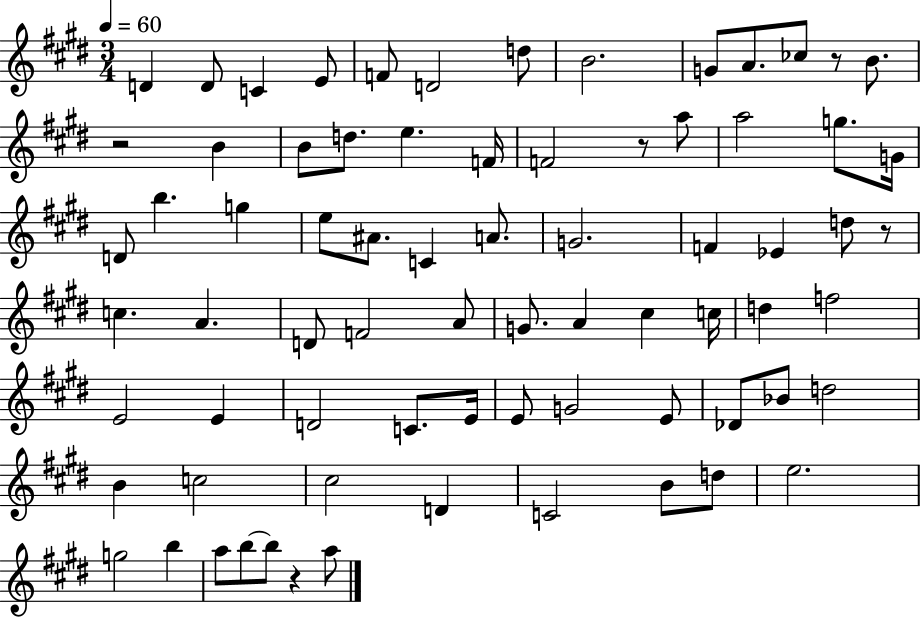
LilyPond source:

{
  \clef treble
  \numericTimeSignature
  \time 3/4
  \key e \major
  \tempo 4 = 60
  d'4 d'8 c'4 e'8 | f'8 d'2 d''8 | b'2. | g'8 a'8. ces''8 r8 b'8. | \break r2 b'4 | b'8 d''8. e''4. f'16 | f'2 r8 a''8 | a''2 g''8. g'16 | \break d'8 b''4. g''4 | e''8 ais'8. c'4 a'8. | g'2. | f'4 ees'4 d''8 r8 | \break c''4. a'4. | d'8 f'2 a'8 | g'8. a'4 cis''4 c''16 | d''4 f''2 | \break e'2 e'4 | d'2 c'8. e'16 | e'8 g'2 e'8 | des'8 bes'8 d''2 | \break b'4 c''2 | cis''2 d'4 | c'2 b'8 d''8 | e''2. | \break g''2 b''4 | a''8 b''8~ b''8 r4 a''8 | \bar "|."
}